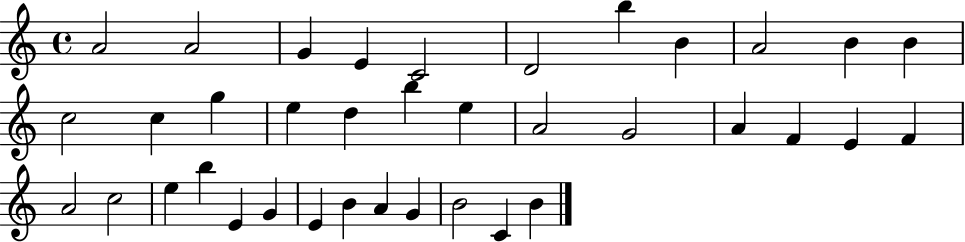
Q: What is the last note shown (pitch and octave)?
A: B4